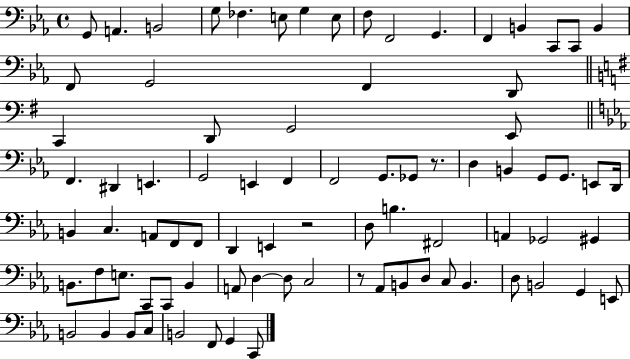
G2/e A2/q. B2/h G3/e Fb3/q. E3/e G3/q E3/e F3/e F2/h G2/q. F2/q B2/q C2/e C2/e B2/q F2/e G2/h F2/q D2/e C2/q D2/e G2/h E2/e F2/q. D#2/q E2/q. G2/h E2/q F2/q F2/h G2/e. Gb2/e R/e. D3/q B2/q G2/e G2/e. E2/e D2/s B2/q C3/q. A2/e F2/e F2/e D2/q E2/q R/h D3/e B3/q. F#2/h A2/q Gb2/h G#2/q B2/e. F3/e E3/e. C2/e C2/e B2/q A2/e D3/q D3/e C3/h R/e Ab2/e B2/e D3/e C3/e B2/q. D3/e B2/h G2/q E2/e B2/h B2/q B2/e C3/e B2/h F2/e G2/q C2/e